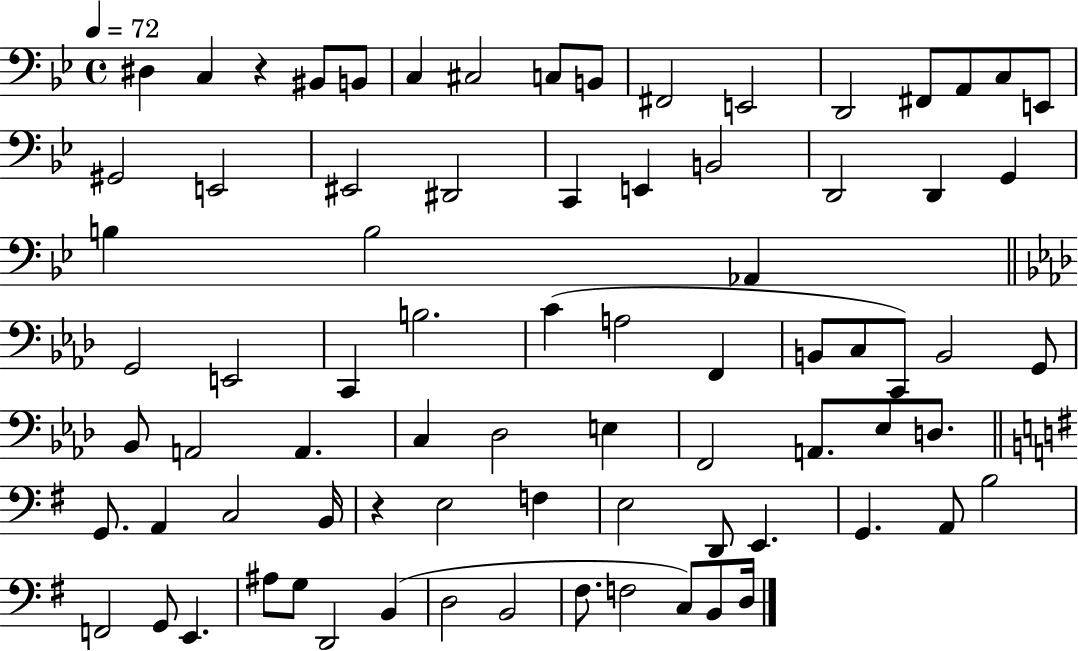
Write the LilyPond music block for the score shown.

{
  \clef bass
  \time 4/4
  \defaultTimeSignature
  \key bes \major
  \tempo 4 = 72
  dis4 c4 r4 bis,8 b,8 | c4 cis2 c8 b,8 | fis,2 e,2 | d,2 fis,8 a,8 c8 e,8 | \break gis,2 e,2 | eis,2 dis,2 | c,4 e,4 b,2 | d,2 d,4 g,4 | \break b4 b2 aes,4 | \bar "||" \break \key f \minor g,2 e,2 | c,4 b2. | c'4( a2 f,4 | b,8 c8 c,8) b,2 g,8 | \break bes,8 a,2 a,4. | c4 des2 e4 | f,2 a,8. ees8 d8. | \bar "||" \break \key g \major g,8. a,4 c2 b,16 | r4 e2 f4 | e2 d,8 e,4. | g,4. a,8 b2 | \break f,2 g,8 e,4. | ais8 g8 d,2 b,4( | d2 b,2 | fis8. f2 c8) b,8 d16 | \break \bar "|."
}